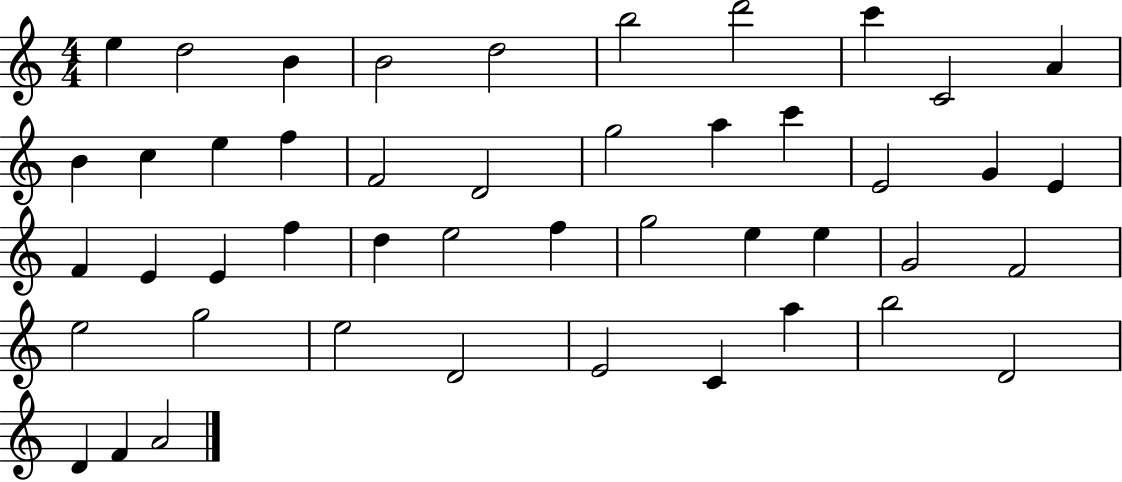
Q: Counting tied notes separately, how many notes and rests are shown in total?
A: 46